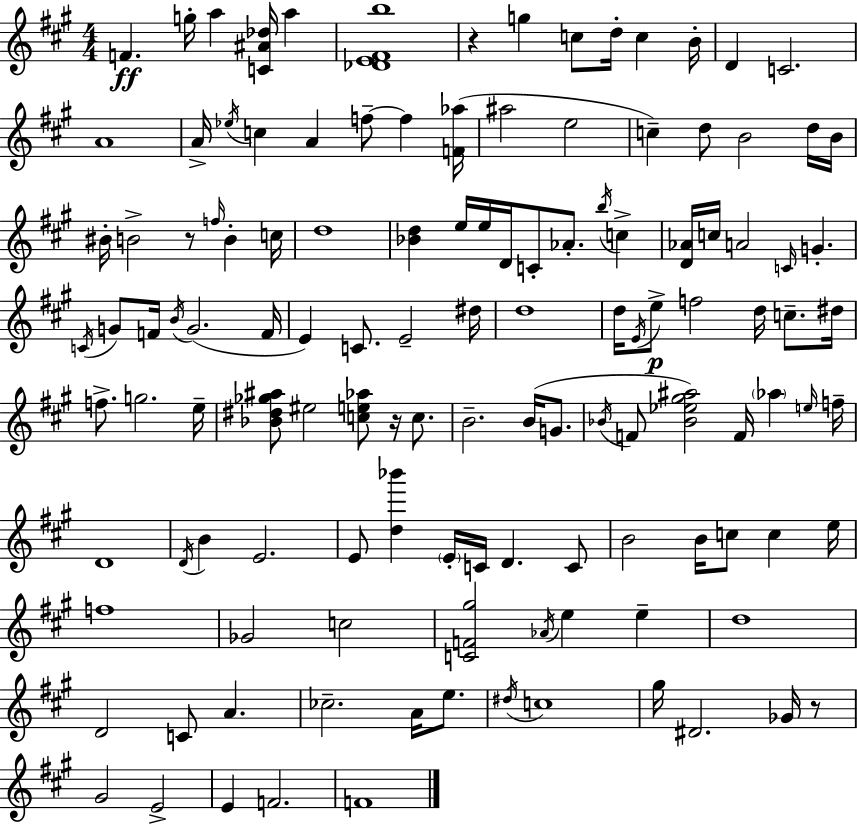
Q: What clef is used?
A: treble